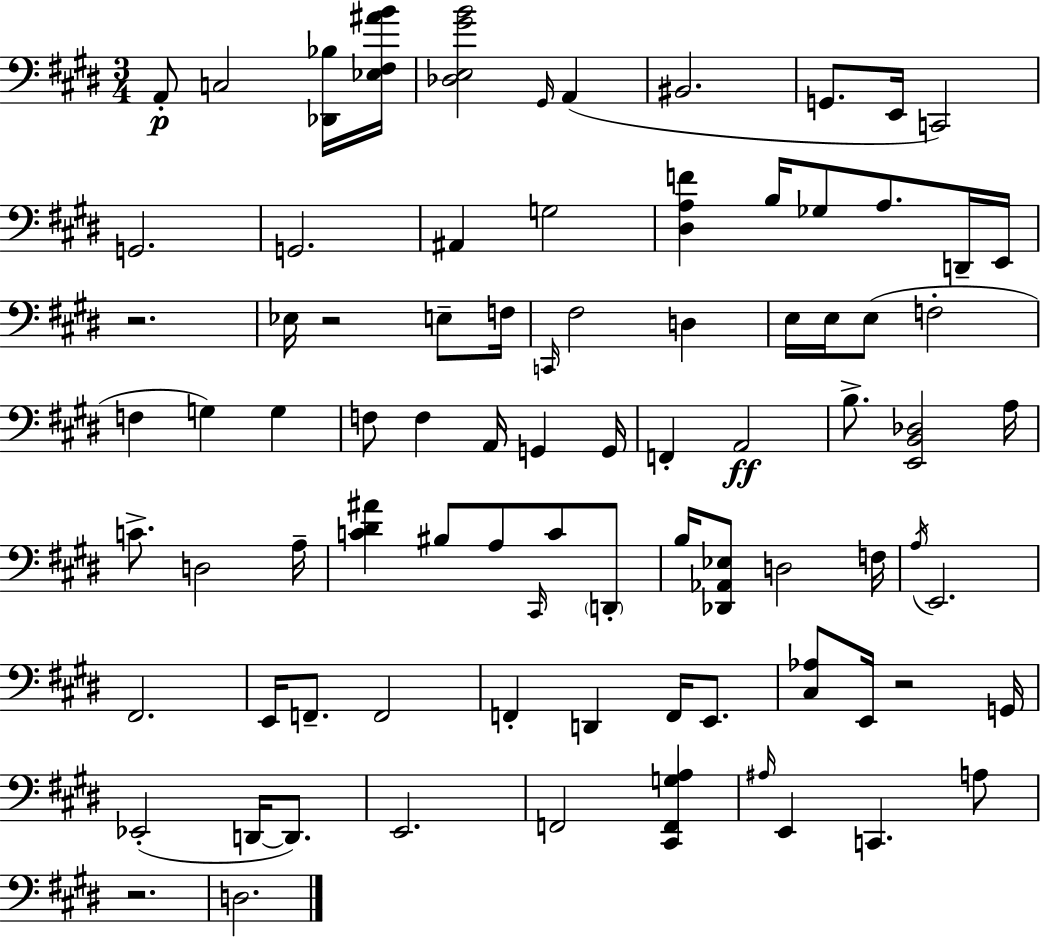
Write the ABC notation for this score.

X:1
T:
M:3/4
L:1/8
K:E clef=bass
!p!.A,, =C,4 [_D,,_B,]/2 [_E,F,^A=B]/2 | [_D,E,GB]4 {G,,/2} (A,,2 | ^B,,6 | =G,,3/2 E,,/2 =C,,4) |
=G,,6 | =G,,6 | ^A,,2 =G,4 | [D,A,=F]2 B,/2 _G, A,3/2 !tenuto!=D,,/2 E,,/2 |
z6 | _E,/2 z4 !tenuto!=E, =F,/2 | {=C,,/2} F,4 =D,2 | E,/2 E,/2 (E, .=F,4 |
=F,2 =G,2) =G,2 | =F, =F,2 A,,/2 =G,,2 =G,,/2 | .=F,,2 !ff!A,,4 | !accent!B,3/2 [E,,B,,_D,]4 A,/2 |
!accent!=C3/2 =D,4 !tenuto!A,/2 | [=CD^A]2 ^B, =A, {^C,,/2} =C .=D,, | B,/2 [_D,,_A,,_E,] =D,4 =F,/2 | {/A,/2} E,,6 |
F,,6 | E,,/2 !tenuto!=F,,3/2 =F,,4 | .=F,,2 =D,,2 =F,,/2 E,,3/2 | [C,_A,] E,,/2 z4 =G,,/2 |
(._E,,4 =D,,/2- =D,,3/2) | E,,6 | =F,,4 [C,,=F,,=G,A,]2 | {^A,/2} E,,2 =C,,3 =A, |
z6 | =D,6 |]